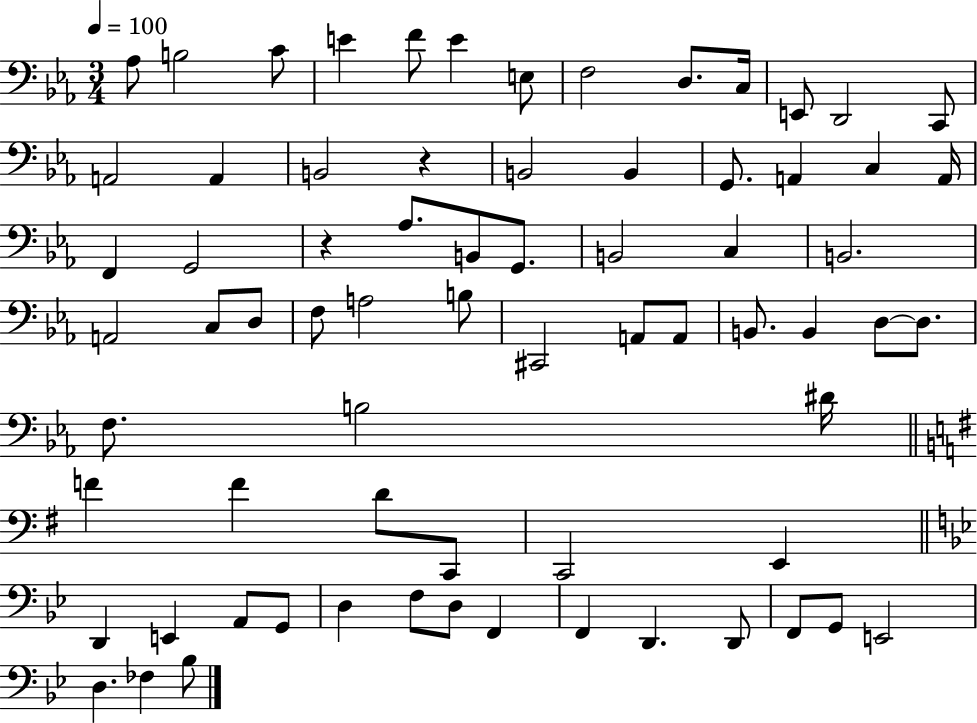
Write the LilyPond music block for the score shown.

{
  \clef bass
  \numericTimeSignature
  \time 3/4
  \key ees \major
  \tempo 4 = 100
  aes8 b2 c'8 | e'4 f'8 e'4 e8 | f2 d8. c16 | e,8 d,2 c,8 | \break a,2 a,4 | b,2 r4 | b,2 b,4 | g,8. a,4 c4 a,16 | \break f,4 g,2 | r4 aes8. b,8 g,8. | b,2 c4 | b,2. | \break a,2 c8 d8 | f8 a2 b8 | cis,2 a,8 a,8 | b,8. b,4 d8~ d8. | \break f8. b2 dis'16 | \bar "||" \break \key g \major f'4 f'4 d'8 c,8 | c,2 e,4 | \bar "||" \break \key bes \major d,4 e,4 a,8 g,8 | d4 f8 d8 f,4 | f,4 d,4. d,8 | f,8 g,8 e,2 | \break d4. fes4 bes8 | \bar "|."
}